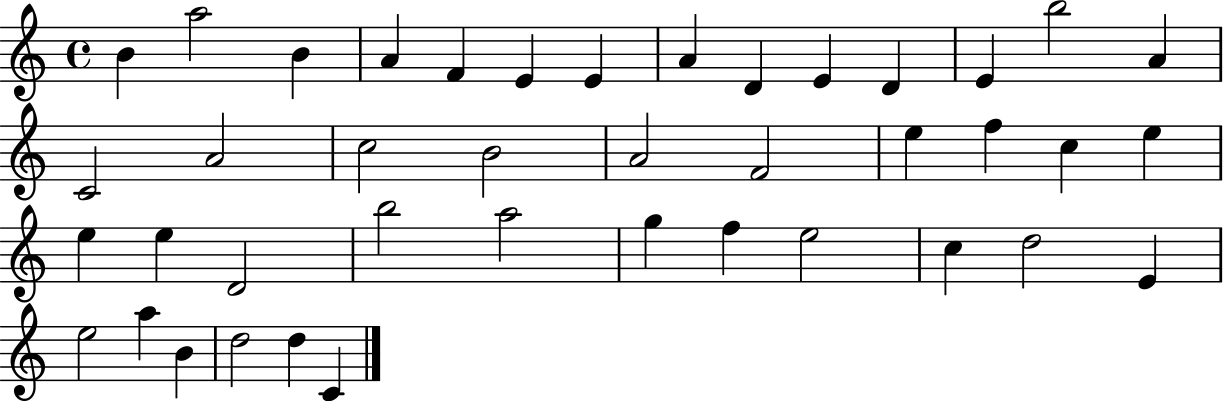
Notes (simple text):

B4/q A5/h B4/q A4/q F4/q E4/q E4/q A4/q D4/q E4/q D4/q E4/q B5/h A4/q C4/h A4/h C5/h B4/h A4/h F4/h E5/q F5/q C5/q E5/q E5/q E5/q D4/h B5/h A5/h G5/q F5/q E5/h C5/q D5/h E4/q E5/h A5/q B4/q D5/h D5/q C4/q